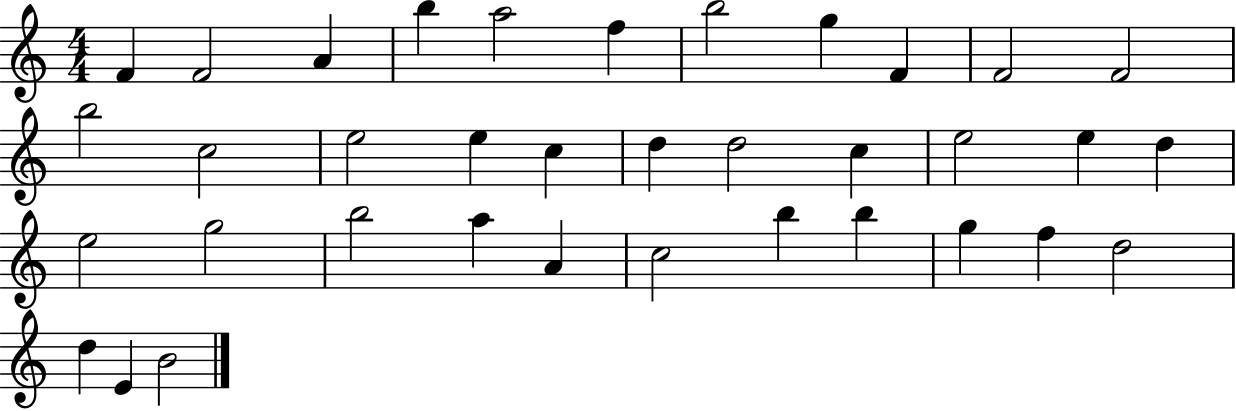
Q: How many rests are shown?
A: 0